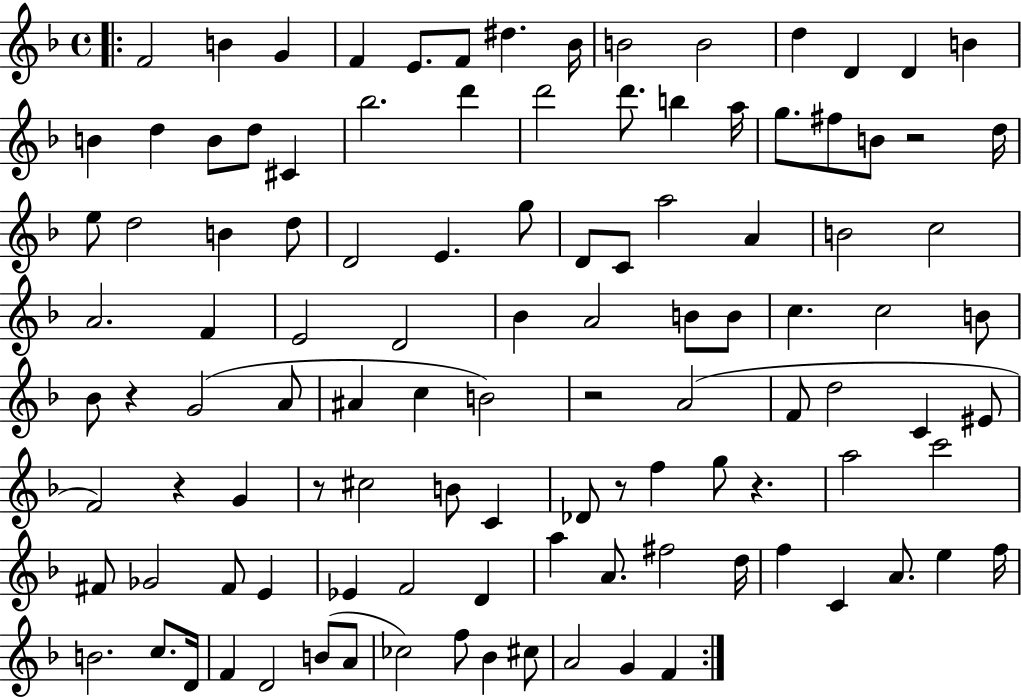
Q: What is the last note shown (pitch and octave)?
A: F4